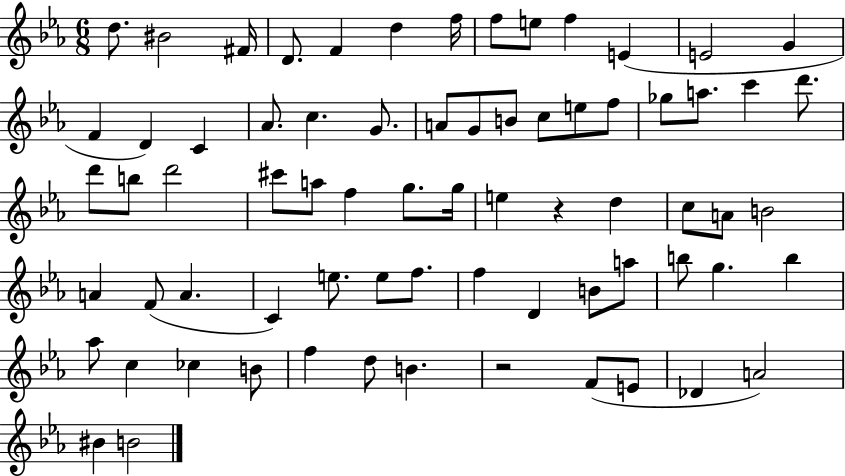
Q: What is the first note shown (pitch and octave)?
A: D5